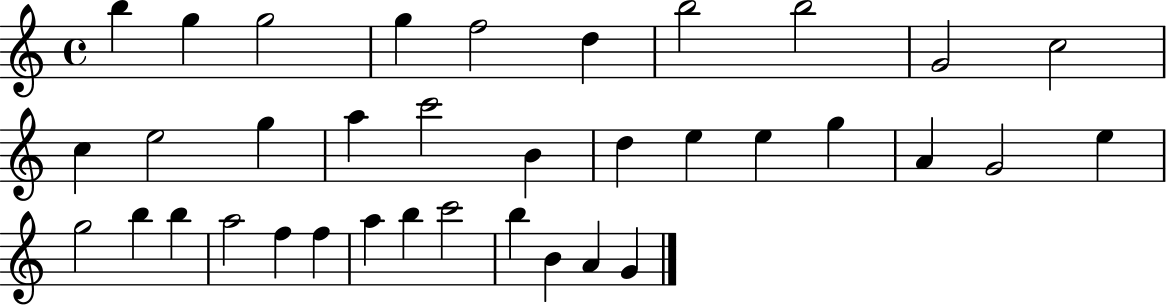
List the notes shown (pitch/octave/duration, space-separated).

B5/q G5/q G5/h G5/q F5/h D5/q B5/h B5/h G4/h C5/h C5/q E5/h G5/q A5/q C6/h B4/q D5/q E5/q E5/q G5/q A4/q G4/h E5/q G5/h B5/q B5/q A5/h F5/q F5/q A5/q B5/q C6/h B5/q B4/q A4/q G4/q